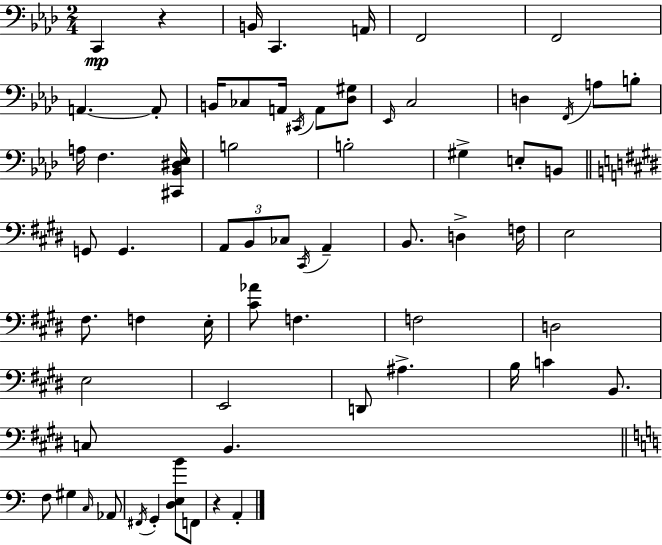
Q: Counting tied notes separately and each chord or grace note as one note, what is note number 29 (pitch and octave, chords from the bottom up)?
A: G2